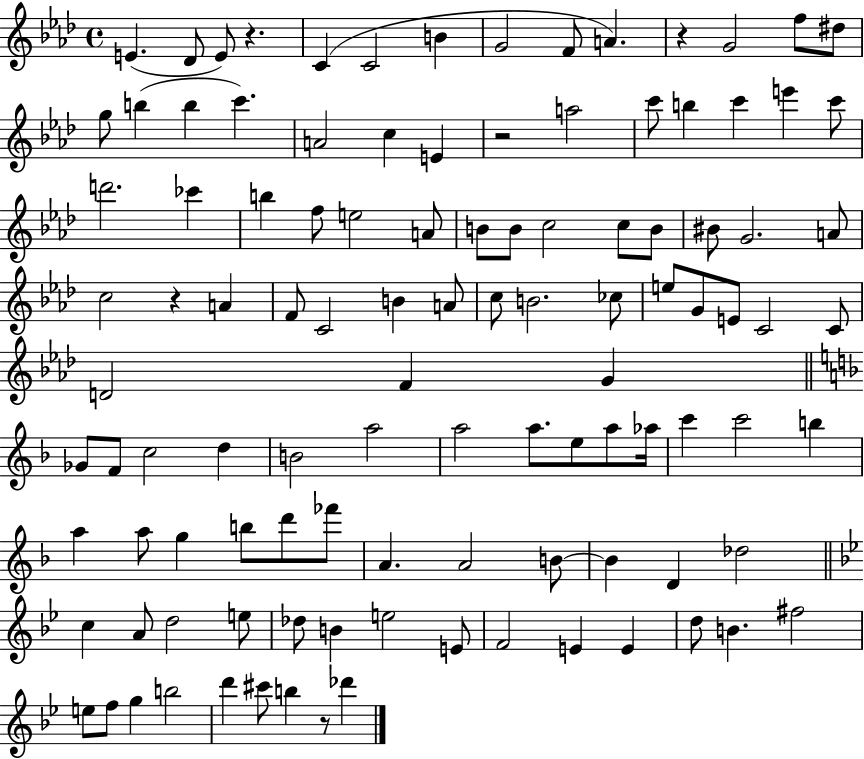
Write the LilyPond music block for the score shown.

{
  \clef treble
  \time 4/4
  \defaultTimeSignature
  \key aes \major
  e'4.( des'8 e'8) r4. | c'4( c'2 b'4 | g'2 f'8 a'4.) | r4 g'2 f''8 dis''8 | \break g''8 b''4( b''4 c'''4.) | a'2 c''4 e'4 | r2 a''2 | c'''8 b''4 c'''4 e'''4 c'''8 | \break d'''2. ces'''4 | b''4 f''8 e''2 a'8 | b'8 b'8 c''2 c''8 b'8 | bis'8 g'2. a'8 | \break c''2 r4 a'4 | f'8 c'2 b'4 a'8 | c''8 b'2. ces''8 | e''8 g'8 e'8 c'2 c'8 | \break d'2 f'4 g'4 | \bar "||" \break \key d \minor ges'8 f'8 c''2 d''4 | b'2 a''2 | a''2 a''8. e''8 a''8 aes''16 | c'''4 c'''2 b''4 | \break a''4 a''8 g''4 b''8 d'''8 fes'''8 | a'4. a'2 b'8~ | b'4 d'4 des''2 | \bar "||" \break \key bes \major c''4 a'8 d''2 e''8 | des''8 b'4 e''2 e'8 | f'2 e'4 e'4 | d''8 b'4. fis''2 | \break e''8 f''8 g''4 b''2 | d'''4 cis'''8 b''4 r8 des'''4 | \bar "|."
}